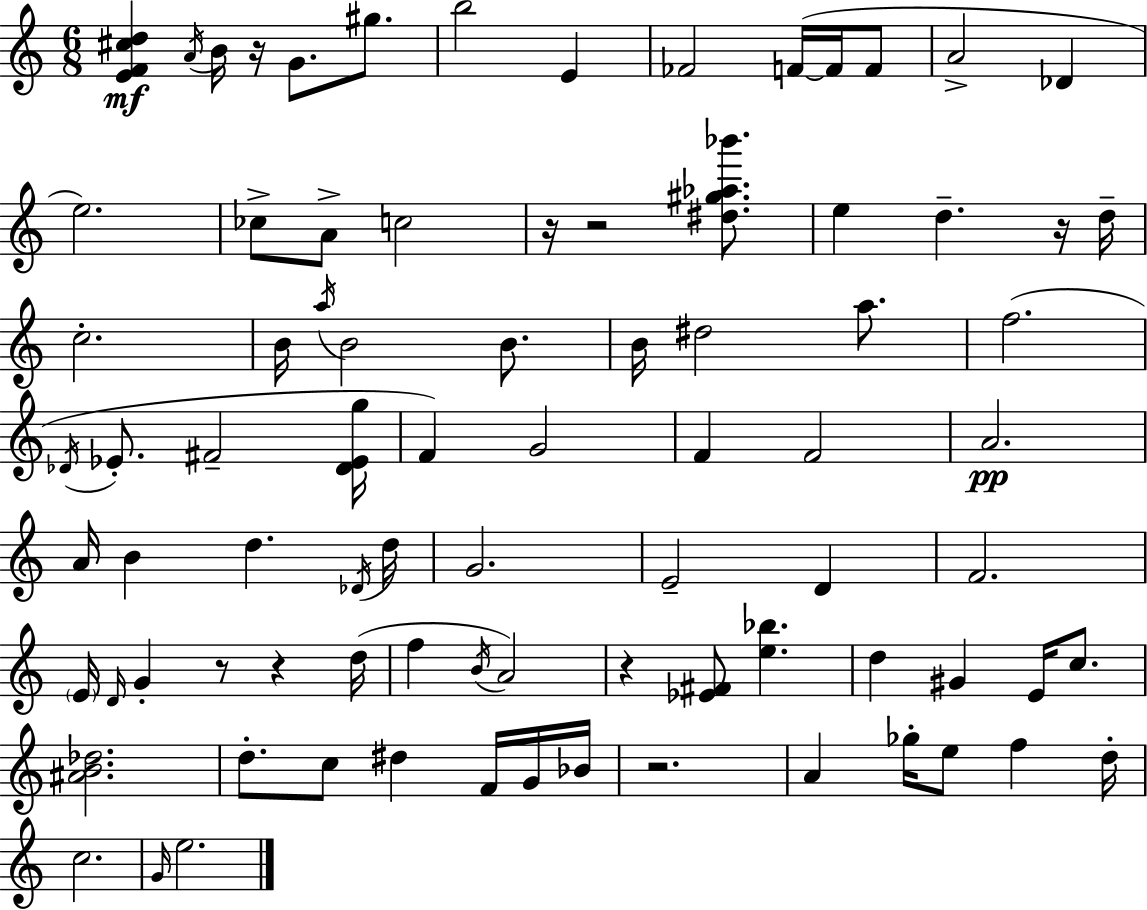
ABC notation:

X:1
T:
M:6/8
L:1/8
K:C
!mf![EF^cd]2 {/A/2} B/2 z/2 G3/2 ^g3/2 | b4 E2 | _F4 (=F/2- =F/2 =F | !accent!A4 _D2 |
e6) | !accent!_c !accent!A =c4 | z/2 z4 [^d^g_a_b']3/2 | e2 !tenuto!d3 z/2 !tenuto!d/2 |
.c6 | B/2 {/a/2} B4 B3/2 | B/2 ^d4 a3/2 | (f6 |
{/_D/2} ._E3/2 !tenuto!^F4 [_D_Eg]/2 | F2) G4 | F2 F4 | !pp!A6 |
A/2 B2 d3 {/_D/2} =d/2 | G6 | !tenuto!E4 D2 | F6 |
E/2 {D/2} .G2 z z2 (d/2 | f2 {/B/2} A4) | z2 [_E^F] [=e_b]3 | d2 ^G2 E/2 c3/2 |
[^AB_d]6 | .d3/2 c ^d2 F/2 G/2 _B/2 | z6 | A2 ._g/2 e f2 .d/2 |
c6 | {G/2} e6 |]